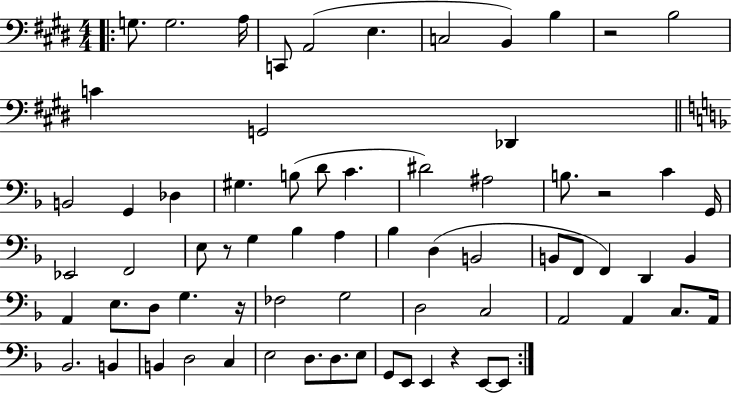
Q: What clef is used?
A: bass